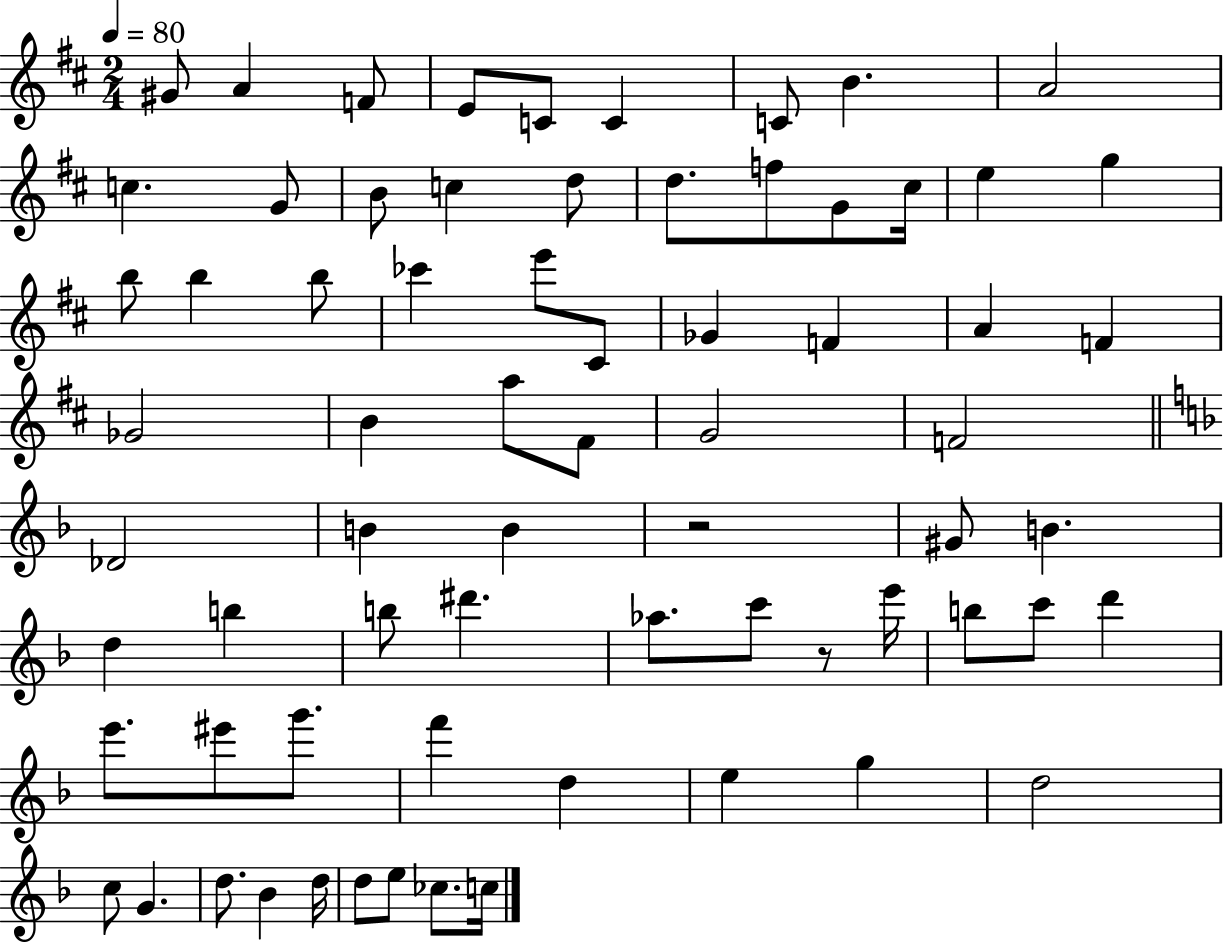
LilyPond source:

{
  \clef treble
  \numericTimeSignature
  \time 2/4
  \key d \major
  \tempo 4 = 80
  gis'8 a'4 f'8 | e'8 c'8 c'4 | c'8 b'4. | a'2 | \break c''4. g'8 | b'8 c''4 d''8 | d''8. f''8 g'8 cis''16 | e''4 g''4 | \break b''8 b''4 b''8 | ces'''4 e'''8 cis'8 | ges'4 f'4 | a'4 f'4 | \break ges'2 | b'4 a''8 fis'8 | g'2 | f'2 | \break \bar "||" \break \key d \minor des'2 | b'4 b'4 | r2 | gis'8 b'4. | \break d''4 b''4 | b''8 dis'''4. | aes''8. c'''8 r8 e'''16 | b''8 c'''8 d'''4 | \break e'''8. eis'''8 g'''8. | f'''4 d''4 | e''4 g''4 | d''2 | \break c''8 g'4. | d''8. bes'4 d''16 | d''8 e''8 ces''8. c''16 | \bar "|."
}